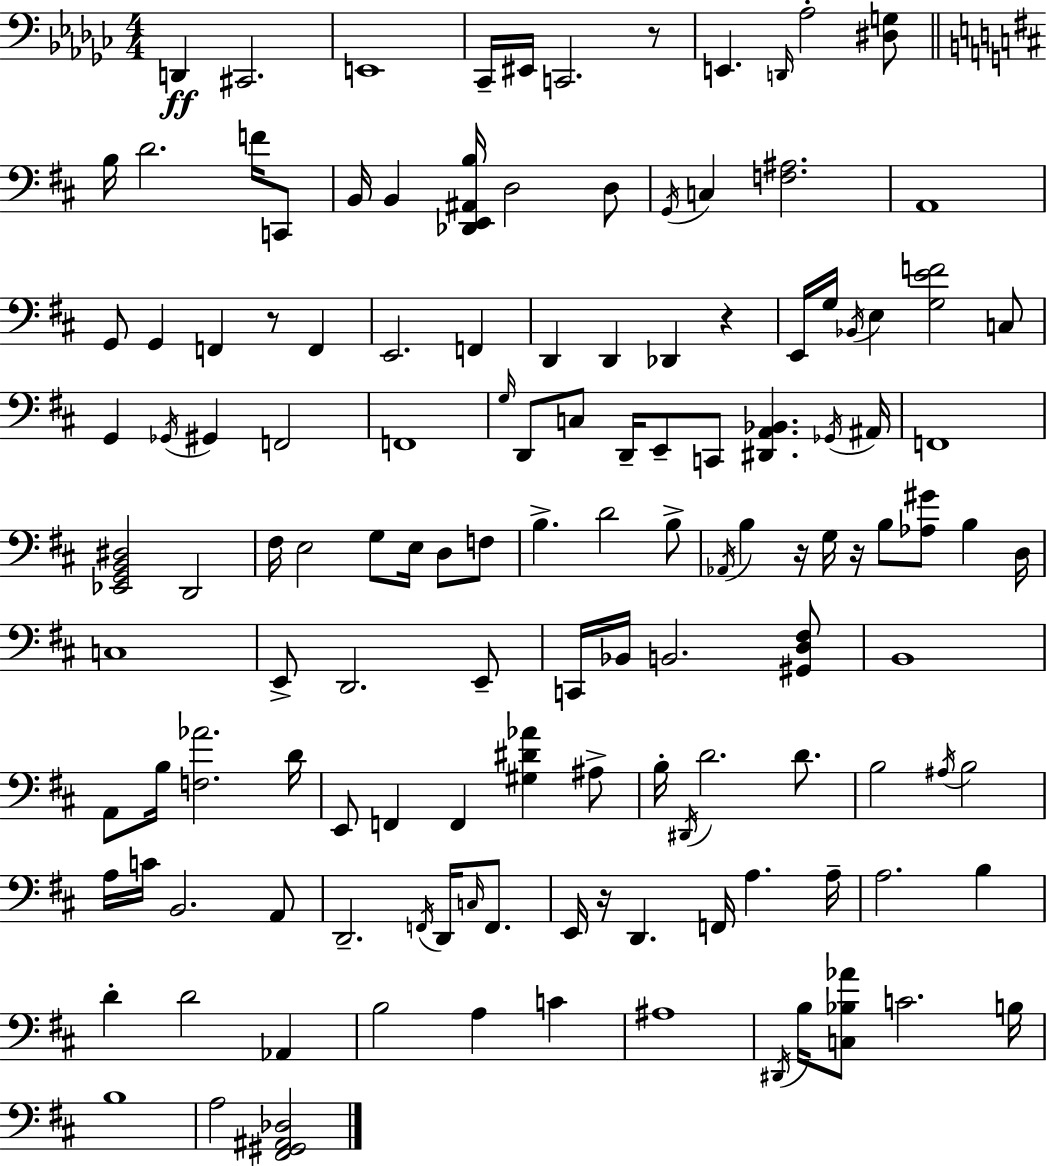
X:1
T:
M:4/4
L:1/8
K:Ebm clef=bass
!ff!=D,,2 ^C,,6 | =E,,8 | !tenuto!C,,/2 ^E,,/2 =C,,6 z | =E,,3 {=D,,/2} .A,4 [^D,=G,] ||
K:Bm clef=bass
B,/2 D6 =F/2 =C,, | B,,/2 B,,2 [_D,,E,,^A,,B,]/2 =D,4 =D, | {/G,,/2} =C,2 [=F,^A,]6 | A,,8 |
G,, G,,2 =F,,2 z =F,,2 | E,,6 =F,,2 | D,,2 D,,2 _D,,2 z2 | E,,/2 G,/2 {/_B,,/2} E,2 [G,E=F]4 =C, |
G,,2 {/_G,,/2} ^G,,2 =F,,4 | =F,,8 | {G,/2} D,, =C, !tenuto!D,,/2 !tenuto!E,, =C,, [^D,,A,,_B,,]3 {/_G,,/2} ^A,,/2 | =F,,8 |
[_E,,G,,B,,^D,]4 =D,,4 | F,/2 E,4 G, E,/2 D, =F, | !accent!B,3 D4 !accent!B, | {/_A,,/2} B,2 z/2 G,/2 z/2 B, [_A,^G] B,2 D,/2 |
=C,8 | !accent!E,, D,,6 !tenuto!E,, | =C,,/2 _B,,/2 =B,,6 [^G,,D,F,] | B,,8 |
A,, B,/2 [=F,_A]6 D/2 | E,, =F,,2 =F,,2 [^G,^D_A]2 !accent!^A, | .B,/2 {/^D,,/2} =D6 =D3/2 | B,4 {/^A,/2} B,4 |
A,/2 =C/2 B,,6 A,, | !tenuto!D,,6 {/=F,,/2} D,,/2 {=C,/2} =F,,3/2 | E,,/2 z/2 D,,3 =F,,/2 A,3 !tenuto!A,/2 | A,6 B,2 |
.D2 D4 _A,,2 | B,4 A,2 =C2 | ^A,8 | {/^D,,/2} B,/2 [=C,_B,_A] =C6 =B,/2 |
B,8 | A,4 [F,,^G,,^A,,_D,]4 |]